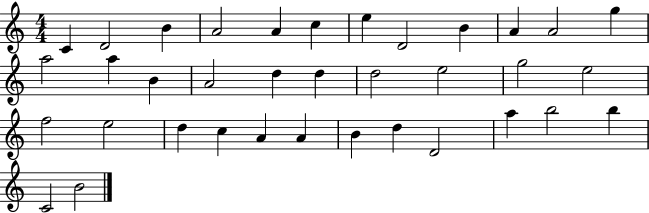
C4/q D4/h B4/q A4/h A4/q C5/q E5/q D4/h B4/q A4/q A4/h G5/q A5/h A5/q B4/q A4/h D5/q D5/q D5/h E5/h G5/h E5/h F5/h E5/h D5/q C5/q A4/q A4/q B4/q D5/q D4/h A5/q B5/h B5/q C4/h B4/h